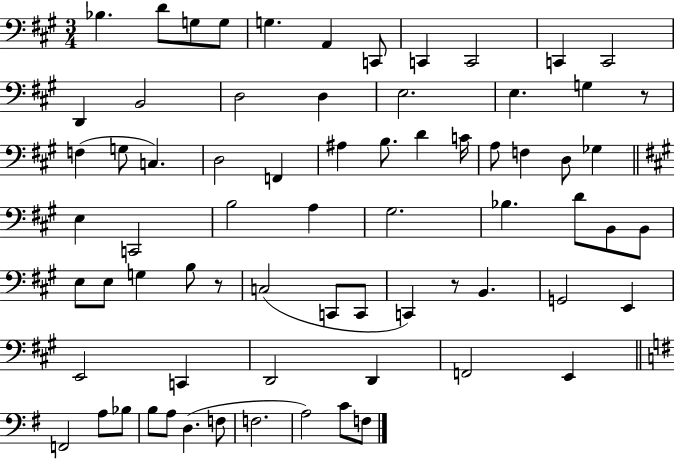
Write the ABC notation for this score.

X:1
T:
M:3/4
L:1/8
K:A clef=bass
_B,3 D =G, =G, | =G,3 A,,2 =C,, | =C,,2 =C,,4 | =C,,2 =C,,4 |
D,,2 B,,4 | D,4 D,2 | E,6 | E,3 =G,2 z |
(=F,2 =G, =C,3) | D,4 =F,,2 | ^A,2 B,3/2 D2 =C/2 | A, =F,2 D, _G,2 ||
K:A clef=bass
E,2 =C,,4 | B,4 A,2 | G,6 | _B,3 D =B,, =B,, |
E, E, =G,2 B, z | (=C,4 =C,, =C,, | =C,,2) z B,,3 | =G,,4 E,,2 |
E,,4 =C,,2 | D,,4 D,,2 | =F,,4 E,,2 ||
K:Em clef=bass
=F,,4 A, _B, | B, A, (D,3 =F, | =F,6 | A,4) C =F, |]